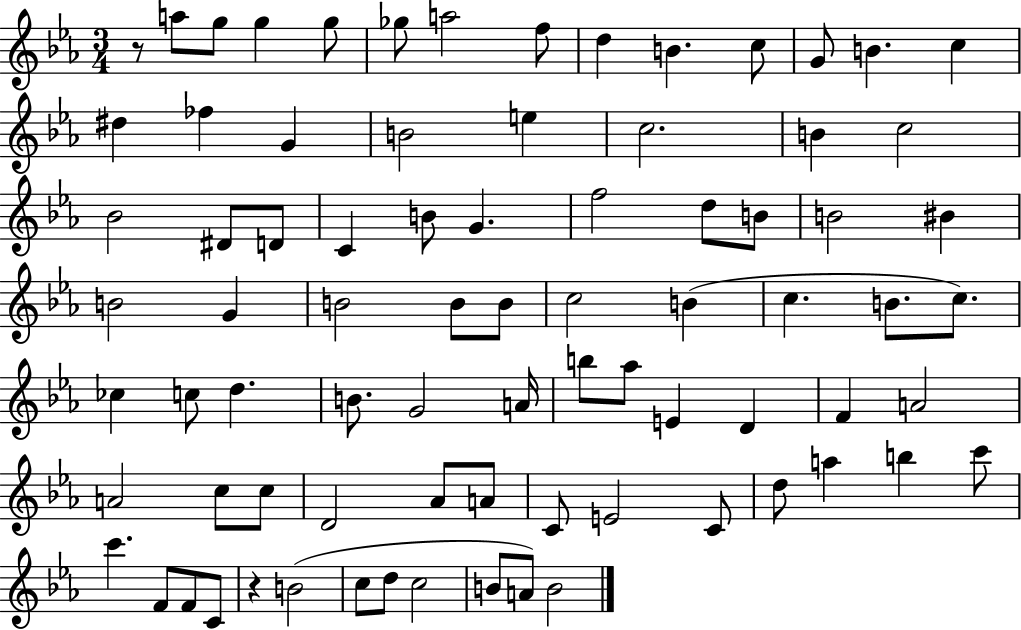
R/e A5/e G5/e G5/q G5/e Gb5/e A5/h F5/e D5/q B4/q. C5/e G4/e B4/q. C5/q D#5/q Fb5/q G4/q B4/h E5/q C5/h. B4/q C5/h Bb4/h D#4/e D4/e C4/q B4/e G4/q. F5/h D5/e B4/e B4/h B#4/q B4/h G4/q B4/h B4/e B4/e C5/h B4/q C5/q. B4/e. C5/e. Cb5/q C5/e D5/q. B4/e. G4/h A4/s B5/e Ab5/e E4/q D4/q F4/q A4/h A4/h C5/e C5/e D4/h Ab4/e A4/e C4/e E4/h C4/e D5/e A5/q B5/q C6/e C6/q. F4/e F4/e C4/e R/q B4/h C5/e D5/e C5/h B4/e A4/e B4/h